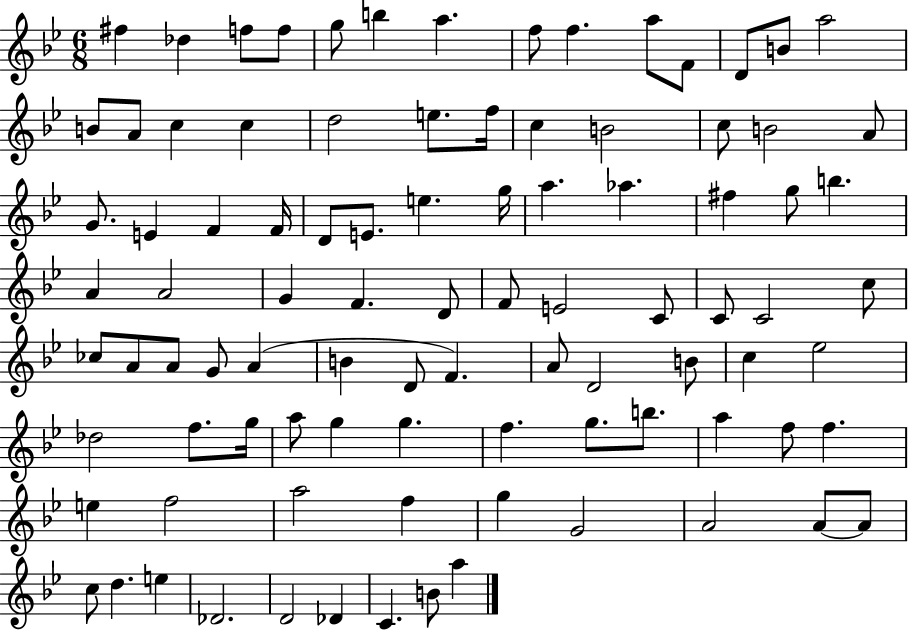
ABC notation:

X:1
T:
M:6/8
L:1/8
K:Bb
^f2 _d2 =f =f | g =b2 a3 | f f3 a F | D =B a4 |
=B A c2 c2 | d4 =e3/2 f/2 | c2 =B4 | c =B4 A |
G3/2 =E2 F2 F/2 | D =E3/2 =e3 g/2 | a3 _a3 | ^f2 g =b3 |
A2 A4 | G2 F3 D | F =E4 C | C C4 c |
_c A A G (A2 | =B2 D F3) | A D4 =B | c2 e4 |
_d4 f3/2 g/2 | a g2 g3 | f3 g3/2 =b3/2 | a2 f f3 |
=e2 f4 | a4 f2 | g2 G4 | A4 A- A |
c d3 =e2 | _D6 | D4 _D2 | C3 =B a2 |]